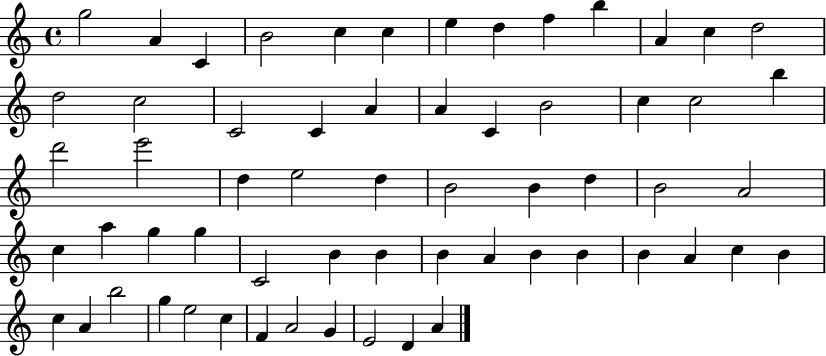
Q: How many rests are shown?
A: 0